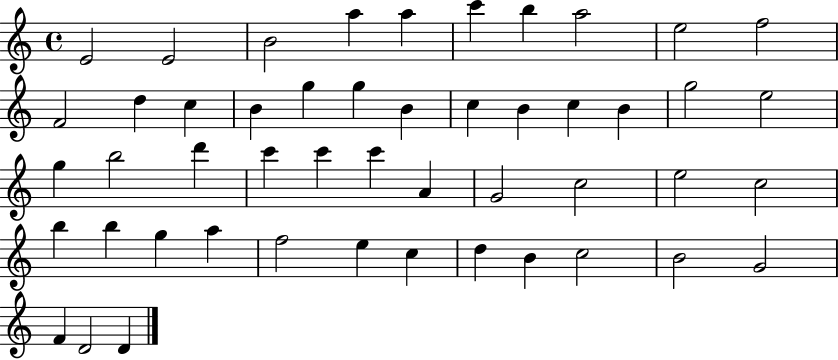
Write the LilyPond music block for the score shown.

{
  \clef treble
  \time 4/4
  \defaultTimeSignature
  \key c \major
  e'2 e'2 | b'2 a''4 a''4 | c'''4 b''4 a''2 | e''2 f''2 | \break f'2 d''4 c''4 | b'4 g''4 g''4 b'4 | c''4 b'4 c''4 b'4 | g''2 e''2 | \break g''4 b''2 d'''4 | c'''4 c'''4 c'''4 a'4 | g'2 c''2 | e''2 c''2 | \break b''4 b''4 g''4 a''4 | f''2 e''4 c''4 | d''4 b'4 c''2 | b'2 g'2 | \break f'4 d'2 d'4 | \bar "|."
}